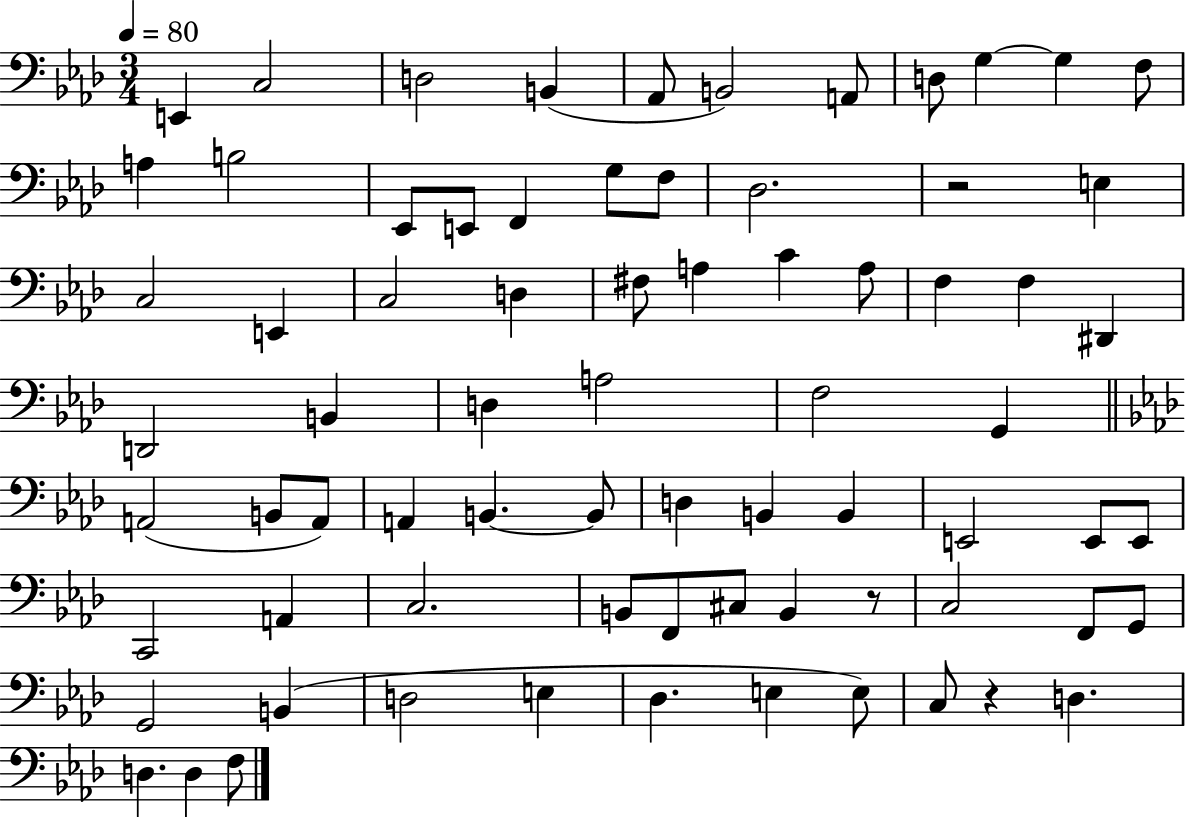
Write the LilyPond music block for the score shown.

{
  \clef bass
  \numericTimeSignature
  \time 3/4
  \key aes \major
  \tempo 4 = 80
  e,4 c2 | d2 b,4( | aes,8 b,2) a,8 | d8 g4~ g4 f8 | \break a4 b2 | ees,8 e,8 f,4 g8 f8 | des2. | r2 e4 | \break c2 e,4 | c2 d4 | fis8 a4 c'4 a8 | f4 f4 dis,4 | \break d,2 b,4 | d4 a2 | f2 g,4 | \bar "||" \break \key aes \major a,2( b,8 a,8) | a,4 b,4.~ b,8 | d4 b,4 b,4 | e,2 e,8 e,8 | \break c,2 a,4 | c2. | b,8 f,8 cis8 b,4 r8 | c2 f,8 g,8 | \break g,2 b,4( | d2 e4 | des4. e4 e8) | c8 r4 d4. | \break d4. d4 f8 | \bar "|."
}